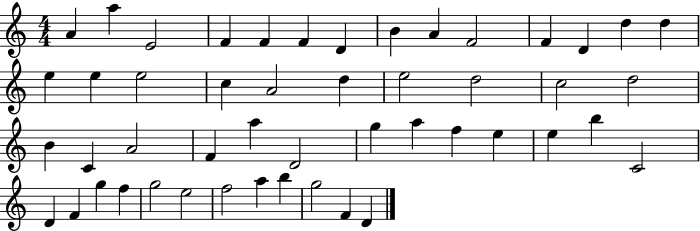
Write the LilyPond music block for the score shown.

{
  \clef treble
  \numericTimeSignature
  \time 4/4
  \key c \major
  a'4 a''4 e'2 | f'4 f'4 f'4 d'4 | b'4 a'4 f'2 | f'4 d'4 d''4 d''4 | \break e''4 e''4 e''2 | c''4 a'2 d''4 | e''2 d''2 | c''2 d''2 | \break b'4 c'4 a'2 | f'4 a''4 d'2 | g''4 a''4 f''4 e''4 | e''4 b''4 c'2 | \break d'4 f'4 g''4 f''4 | g''2 e''2 | f''2 a''4 b''4 | g''2 f'4 d'4 | \break \bar "|."
}